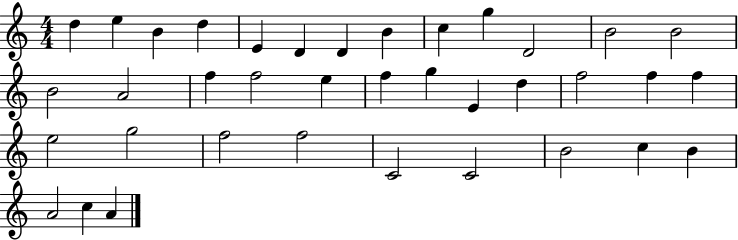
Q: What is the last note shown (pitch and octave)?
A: A4